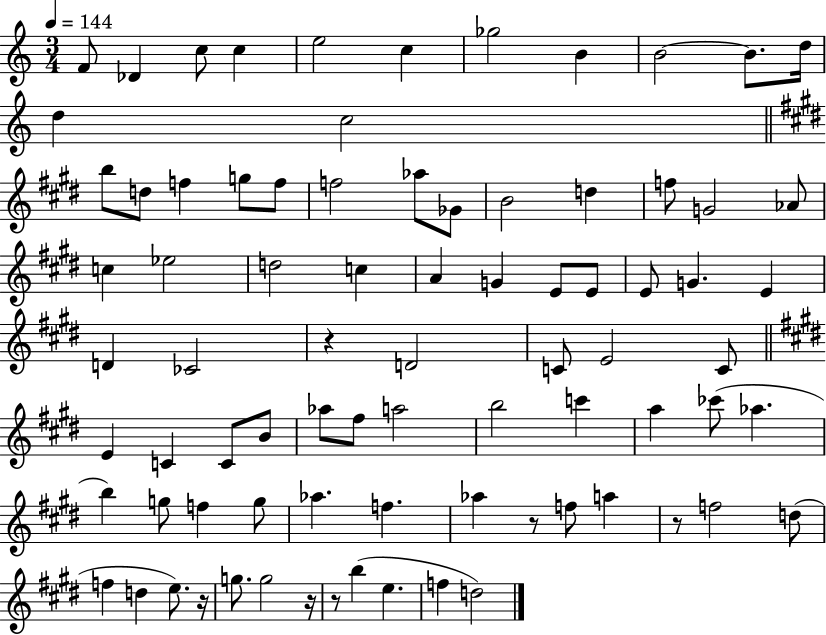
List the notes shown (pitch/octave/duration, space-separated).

F4/e Db4/q C5/e C5/q E5/h C5/q Gb5/h B4/q B4/h B4/e. D5/s D5/q C5/h B5/e D5/e F5/q G5/e F5/e F5/h Ab5/e Gb4/e B4/h D5/q F5/e G4/h Ab4/e C5/q Eb5/h D5/h C5/q A4/q G4/q E4/e E4/e E4/e G4/q. E4/q D4/q Cb4/h R/q D4/h C4/e E4/h C4/e E4/q C4/q C4/e B4/e Ab5/e F#5/e A5/h B5/h C6/q A5/q Cb6/e Ab5/q. B5/q G5/e F5/q G5/e Ab5/q. F5/q. Ab5/q R/e F5/e A5/q R/e F5/h D5/e F5/q D5/q E5/e. R/s G5/e. G5/h R/s R/e B5/q E5/q. F5/q D5/h